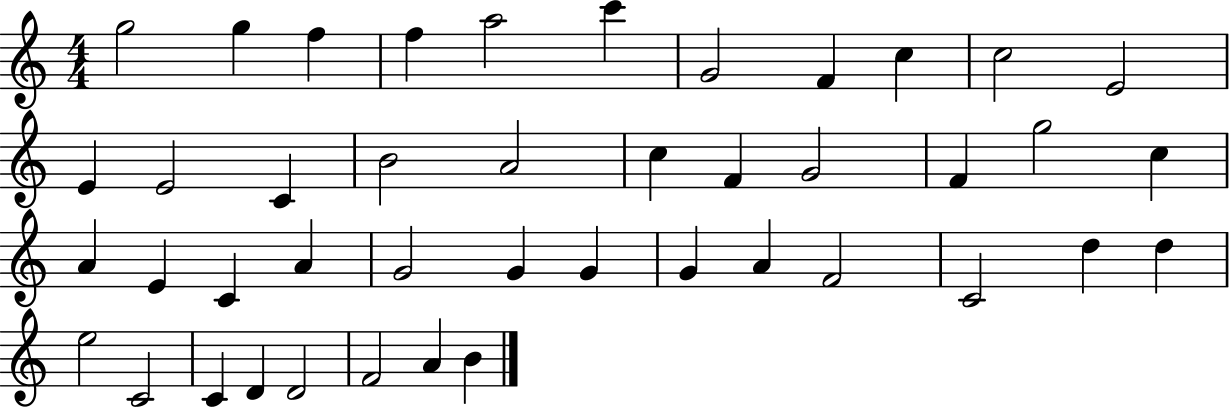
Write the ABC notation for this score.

X:1
T:
M:4/4
L:1/8
K:C
g4 g2 f2 | f2 a4 c'2 | G4 F2 c2 | c4 E4 |
E2 E4 C2 | B4 A4 | c2 F2 G4 | F2 g4 c2 |
A2 E2 C2 A2 | G4 G2 G2 | G2 A2 F4 | C4 d2 d2 |
e4 C4 | C2 D2 D4 | F4 A2 B2 |]